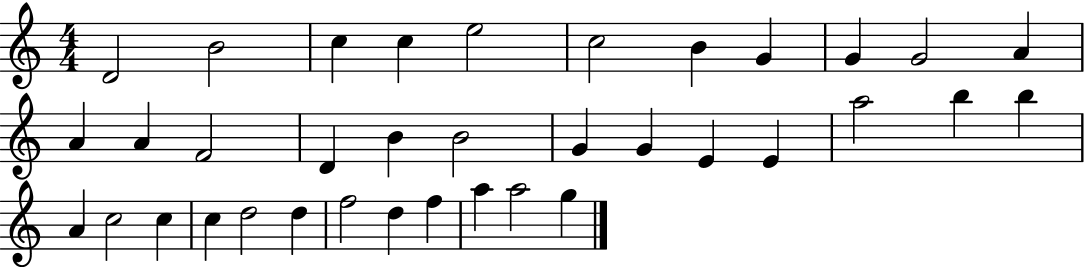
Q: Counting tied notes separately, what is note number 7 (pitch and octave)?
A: B4